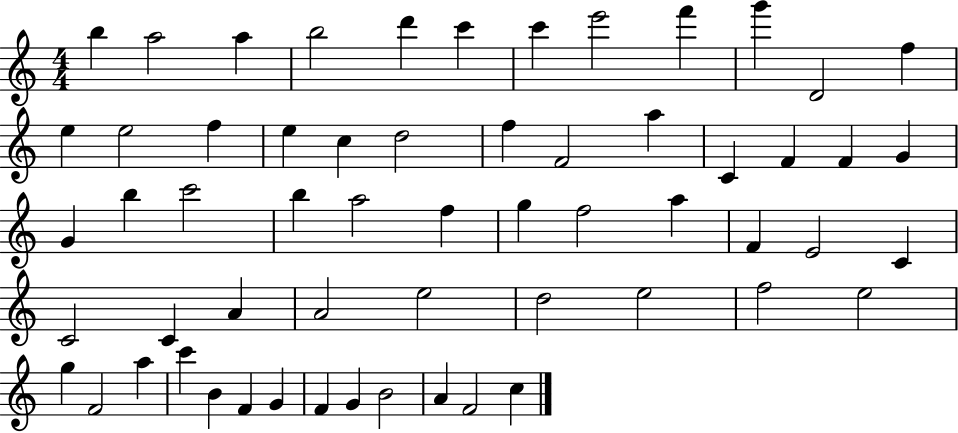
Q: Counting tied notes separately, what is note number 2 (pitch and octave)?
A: A5